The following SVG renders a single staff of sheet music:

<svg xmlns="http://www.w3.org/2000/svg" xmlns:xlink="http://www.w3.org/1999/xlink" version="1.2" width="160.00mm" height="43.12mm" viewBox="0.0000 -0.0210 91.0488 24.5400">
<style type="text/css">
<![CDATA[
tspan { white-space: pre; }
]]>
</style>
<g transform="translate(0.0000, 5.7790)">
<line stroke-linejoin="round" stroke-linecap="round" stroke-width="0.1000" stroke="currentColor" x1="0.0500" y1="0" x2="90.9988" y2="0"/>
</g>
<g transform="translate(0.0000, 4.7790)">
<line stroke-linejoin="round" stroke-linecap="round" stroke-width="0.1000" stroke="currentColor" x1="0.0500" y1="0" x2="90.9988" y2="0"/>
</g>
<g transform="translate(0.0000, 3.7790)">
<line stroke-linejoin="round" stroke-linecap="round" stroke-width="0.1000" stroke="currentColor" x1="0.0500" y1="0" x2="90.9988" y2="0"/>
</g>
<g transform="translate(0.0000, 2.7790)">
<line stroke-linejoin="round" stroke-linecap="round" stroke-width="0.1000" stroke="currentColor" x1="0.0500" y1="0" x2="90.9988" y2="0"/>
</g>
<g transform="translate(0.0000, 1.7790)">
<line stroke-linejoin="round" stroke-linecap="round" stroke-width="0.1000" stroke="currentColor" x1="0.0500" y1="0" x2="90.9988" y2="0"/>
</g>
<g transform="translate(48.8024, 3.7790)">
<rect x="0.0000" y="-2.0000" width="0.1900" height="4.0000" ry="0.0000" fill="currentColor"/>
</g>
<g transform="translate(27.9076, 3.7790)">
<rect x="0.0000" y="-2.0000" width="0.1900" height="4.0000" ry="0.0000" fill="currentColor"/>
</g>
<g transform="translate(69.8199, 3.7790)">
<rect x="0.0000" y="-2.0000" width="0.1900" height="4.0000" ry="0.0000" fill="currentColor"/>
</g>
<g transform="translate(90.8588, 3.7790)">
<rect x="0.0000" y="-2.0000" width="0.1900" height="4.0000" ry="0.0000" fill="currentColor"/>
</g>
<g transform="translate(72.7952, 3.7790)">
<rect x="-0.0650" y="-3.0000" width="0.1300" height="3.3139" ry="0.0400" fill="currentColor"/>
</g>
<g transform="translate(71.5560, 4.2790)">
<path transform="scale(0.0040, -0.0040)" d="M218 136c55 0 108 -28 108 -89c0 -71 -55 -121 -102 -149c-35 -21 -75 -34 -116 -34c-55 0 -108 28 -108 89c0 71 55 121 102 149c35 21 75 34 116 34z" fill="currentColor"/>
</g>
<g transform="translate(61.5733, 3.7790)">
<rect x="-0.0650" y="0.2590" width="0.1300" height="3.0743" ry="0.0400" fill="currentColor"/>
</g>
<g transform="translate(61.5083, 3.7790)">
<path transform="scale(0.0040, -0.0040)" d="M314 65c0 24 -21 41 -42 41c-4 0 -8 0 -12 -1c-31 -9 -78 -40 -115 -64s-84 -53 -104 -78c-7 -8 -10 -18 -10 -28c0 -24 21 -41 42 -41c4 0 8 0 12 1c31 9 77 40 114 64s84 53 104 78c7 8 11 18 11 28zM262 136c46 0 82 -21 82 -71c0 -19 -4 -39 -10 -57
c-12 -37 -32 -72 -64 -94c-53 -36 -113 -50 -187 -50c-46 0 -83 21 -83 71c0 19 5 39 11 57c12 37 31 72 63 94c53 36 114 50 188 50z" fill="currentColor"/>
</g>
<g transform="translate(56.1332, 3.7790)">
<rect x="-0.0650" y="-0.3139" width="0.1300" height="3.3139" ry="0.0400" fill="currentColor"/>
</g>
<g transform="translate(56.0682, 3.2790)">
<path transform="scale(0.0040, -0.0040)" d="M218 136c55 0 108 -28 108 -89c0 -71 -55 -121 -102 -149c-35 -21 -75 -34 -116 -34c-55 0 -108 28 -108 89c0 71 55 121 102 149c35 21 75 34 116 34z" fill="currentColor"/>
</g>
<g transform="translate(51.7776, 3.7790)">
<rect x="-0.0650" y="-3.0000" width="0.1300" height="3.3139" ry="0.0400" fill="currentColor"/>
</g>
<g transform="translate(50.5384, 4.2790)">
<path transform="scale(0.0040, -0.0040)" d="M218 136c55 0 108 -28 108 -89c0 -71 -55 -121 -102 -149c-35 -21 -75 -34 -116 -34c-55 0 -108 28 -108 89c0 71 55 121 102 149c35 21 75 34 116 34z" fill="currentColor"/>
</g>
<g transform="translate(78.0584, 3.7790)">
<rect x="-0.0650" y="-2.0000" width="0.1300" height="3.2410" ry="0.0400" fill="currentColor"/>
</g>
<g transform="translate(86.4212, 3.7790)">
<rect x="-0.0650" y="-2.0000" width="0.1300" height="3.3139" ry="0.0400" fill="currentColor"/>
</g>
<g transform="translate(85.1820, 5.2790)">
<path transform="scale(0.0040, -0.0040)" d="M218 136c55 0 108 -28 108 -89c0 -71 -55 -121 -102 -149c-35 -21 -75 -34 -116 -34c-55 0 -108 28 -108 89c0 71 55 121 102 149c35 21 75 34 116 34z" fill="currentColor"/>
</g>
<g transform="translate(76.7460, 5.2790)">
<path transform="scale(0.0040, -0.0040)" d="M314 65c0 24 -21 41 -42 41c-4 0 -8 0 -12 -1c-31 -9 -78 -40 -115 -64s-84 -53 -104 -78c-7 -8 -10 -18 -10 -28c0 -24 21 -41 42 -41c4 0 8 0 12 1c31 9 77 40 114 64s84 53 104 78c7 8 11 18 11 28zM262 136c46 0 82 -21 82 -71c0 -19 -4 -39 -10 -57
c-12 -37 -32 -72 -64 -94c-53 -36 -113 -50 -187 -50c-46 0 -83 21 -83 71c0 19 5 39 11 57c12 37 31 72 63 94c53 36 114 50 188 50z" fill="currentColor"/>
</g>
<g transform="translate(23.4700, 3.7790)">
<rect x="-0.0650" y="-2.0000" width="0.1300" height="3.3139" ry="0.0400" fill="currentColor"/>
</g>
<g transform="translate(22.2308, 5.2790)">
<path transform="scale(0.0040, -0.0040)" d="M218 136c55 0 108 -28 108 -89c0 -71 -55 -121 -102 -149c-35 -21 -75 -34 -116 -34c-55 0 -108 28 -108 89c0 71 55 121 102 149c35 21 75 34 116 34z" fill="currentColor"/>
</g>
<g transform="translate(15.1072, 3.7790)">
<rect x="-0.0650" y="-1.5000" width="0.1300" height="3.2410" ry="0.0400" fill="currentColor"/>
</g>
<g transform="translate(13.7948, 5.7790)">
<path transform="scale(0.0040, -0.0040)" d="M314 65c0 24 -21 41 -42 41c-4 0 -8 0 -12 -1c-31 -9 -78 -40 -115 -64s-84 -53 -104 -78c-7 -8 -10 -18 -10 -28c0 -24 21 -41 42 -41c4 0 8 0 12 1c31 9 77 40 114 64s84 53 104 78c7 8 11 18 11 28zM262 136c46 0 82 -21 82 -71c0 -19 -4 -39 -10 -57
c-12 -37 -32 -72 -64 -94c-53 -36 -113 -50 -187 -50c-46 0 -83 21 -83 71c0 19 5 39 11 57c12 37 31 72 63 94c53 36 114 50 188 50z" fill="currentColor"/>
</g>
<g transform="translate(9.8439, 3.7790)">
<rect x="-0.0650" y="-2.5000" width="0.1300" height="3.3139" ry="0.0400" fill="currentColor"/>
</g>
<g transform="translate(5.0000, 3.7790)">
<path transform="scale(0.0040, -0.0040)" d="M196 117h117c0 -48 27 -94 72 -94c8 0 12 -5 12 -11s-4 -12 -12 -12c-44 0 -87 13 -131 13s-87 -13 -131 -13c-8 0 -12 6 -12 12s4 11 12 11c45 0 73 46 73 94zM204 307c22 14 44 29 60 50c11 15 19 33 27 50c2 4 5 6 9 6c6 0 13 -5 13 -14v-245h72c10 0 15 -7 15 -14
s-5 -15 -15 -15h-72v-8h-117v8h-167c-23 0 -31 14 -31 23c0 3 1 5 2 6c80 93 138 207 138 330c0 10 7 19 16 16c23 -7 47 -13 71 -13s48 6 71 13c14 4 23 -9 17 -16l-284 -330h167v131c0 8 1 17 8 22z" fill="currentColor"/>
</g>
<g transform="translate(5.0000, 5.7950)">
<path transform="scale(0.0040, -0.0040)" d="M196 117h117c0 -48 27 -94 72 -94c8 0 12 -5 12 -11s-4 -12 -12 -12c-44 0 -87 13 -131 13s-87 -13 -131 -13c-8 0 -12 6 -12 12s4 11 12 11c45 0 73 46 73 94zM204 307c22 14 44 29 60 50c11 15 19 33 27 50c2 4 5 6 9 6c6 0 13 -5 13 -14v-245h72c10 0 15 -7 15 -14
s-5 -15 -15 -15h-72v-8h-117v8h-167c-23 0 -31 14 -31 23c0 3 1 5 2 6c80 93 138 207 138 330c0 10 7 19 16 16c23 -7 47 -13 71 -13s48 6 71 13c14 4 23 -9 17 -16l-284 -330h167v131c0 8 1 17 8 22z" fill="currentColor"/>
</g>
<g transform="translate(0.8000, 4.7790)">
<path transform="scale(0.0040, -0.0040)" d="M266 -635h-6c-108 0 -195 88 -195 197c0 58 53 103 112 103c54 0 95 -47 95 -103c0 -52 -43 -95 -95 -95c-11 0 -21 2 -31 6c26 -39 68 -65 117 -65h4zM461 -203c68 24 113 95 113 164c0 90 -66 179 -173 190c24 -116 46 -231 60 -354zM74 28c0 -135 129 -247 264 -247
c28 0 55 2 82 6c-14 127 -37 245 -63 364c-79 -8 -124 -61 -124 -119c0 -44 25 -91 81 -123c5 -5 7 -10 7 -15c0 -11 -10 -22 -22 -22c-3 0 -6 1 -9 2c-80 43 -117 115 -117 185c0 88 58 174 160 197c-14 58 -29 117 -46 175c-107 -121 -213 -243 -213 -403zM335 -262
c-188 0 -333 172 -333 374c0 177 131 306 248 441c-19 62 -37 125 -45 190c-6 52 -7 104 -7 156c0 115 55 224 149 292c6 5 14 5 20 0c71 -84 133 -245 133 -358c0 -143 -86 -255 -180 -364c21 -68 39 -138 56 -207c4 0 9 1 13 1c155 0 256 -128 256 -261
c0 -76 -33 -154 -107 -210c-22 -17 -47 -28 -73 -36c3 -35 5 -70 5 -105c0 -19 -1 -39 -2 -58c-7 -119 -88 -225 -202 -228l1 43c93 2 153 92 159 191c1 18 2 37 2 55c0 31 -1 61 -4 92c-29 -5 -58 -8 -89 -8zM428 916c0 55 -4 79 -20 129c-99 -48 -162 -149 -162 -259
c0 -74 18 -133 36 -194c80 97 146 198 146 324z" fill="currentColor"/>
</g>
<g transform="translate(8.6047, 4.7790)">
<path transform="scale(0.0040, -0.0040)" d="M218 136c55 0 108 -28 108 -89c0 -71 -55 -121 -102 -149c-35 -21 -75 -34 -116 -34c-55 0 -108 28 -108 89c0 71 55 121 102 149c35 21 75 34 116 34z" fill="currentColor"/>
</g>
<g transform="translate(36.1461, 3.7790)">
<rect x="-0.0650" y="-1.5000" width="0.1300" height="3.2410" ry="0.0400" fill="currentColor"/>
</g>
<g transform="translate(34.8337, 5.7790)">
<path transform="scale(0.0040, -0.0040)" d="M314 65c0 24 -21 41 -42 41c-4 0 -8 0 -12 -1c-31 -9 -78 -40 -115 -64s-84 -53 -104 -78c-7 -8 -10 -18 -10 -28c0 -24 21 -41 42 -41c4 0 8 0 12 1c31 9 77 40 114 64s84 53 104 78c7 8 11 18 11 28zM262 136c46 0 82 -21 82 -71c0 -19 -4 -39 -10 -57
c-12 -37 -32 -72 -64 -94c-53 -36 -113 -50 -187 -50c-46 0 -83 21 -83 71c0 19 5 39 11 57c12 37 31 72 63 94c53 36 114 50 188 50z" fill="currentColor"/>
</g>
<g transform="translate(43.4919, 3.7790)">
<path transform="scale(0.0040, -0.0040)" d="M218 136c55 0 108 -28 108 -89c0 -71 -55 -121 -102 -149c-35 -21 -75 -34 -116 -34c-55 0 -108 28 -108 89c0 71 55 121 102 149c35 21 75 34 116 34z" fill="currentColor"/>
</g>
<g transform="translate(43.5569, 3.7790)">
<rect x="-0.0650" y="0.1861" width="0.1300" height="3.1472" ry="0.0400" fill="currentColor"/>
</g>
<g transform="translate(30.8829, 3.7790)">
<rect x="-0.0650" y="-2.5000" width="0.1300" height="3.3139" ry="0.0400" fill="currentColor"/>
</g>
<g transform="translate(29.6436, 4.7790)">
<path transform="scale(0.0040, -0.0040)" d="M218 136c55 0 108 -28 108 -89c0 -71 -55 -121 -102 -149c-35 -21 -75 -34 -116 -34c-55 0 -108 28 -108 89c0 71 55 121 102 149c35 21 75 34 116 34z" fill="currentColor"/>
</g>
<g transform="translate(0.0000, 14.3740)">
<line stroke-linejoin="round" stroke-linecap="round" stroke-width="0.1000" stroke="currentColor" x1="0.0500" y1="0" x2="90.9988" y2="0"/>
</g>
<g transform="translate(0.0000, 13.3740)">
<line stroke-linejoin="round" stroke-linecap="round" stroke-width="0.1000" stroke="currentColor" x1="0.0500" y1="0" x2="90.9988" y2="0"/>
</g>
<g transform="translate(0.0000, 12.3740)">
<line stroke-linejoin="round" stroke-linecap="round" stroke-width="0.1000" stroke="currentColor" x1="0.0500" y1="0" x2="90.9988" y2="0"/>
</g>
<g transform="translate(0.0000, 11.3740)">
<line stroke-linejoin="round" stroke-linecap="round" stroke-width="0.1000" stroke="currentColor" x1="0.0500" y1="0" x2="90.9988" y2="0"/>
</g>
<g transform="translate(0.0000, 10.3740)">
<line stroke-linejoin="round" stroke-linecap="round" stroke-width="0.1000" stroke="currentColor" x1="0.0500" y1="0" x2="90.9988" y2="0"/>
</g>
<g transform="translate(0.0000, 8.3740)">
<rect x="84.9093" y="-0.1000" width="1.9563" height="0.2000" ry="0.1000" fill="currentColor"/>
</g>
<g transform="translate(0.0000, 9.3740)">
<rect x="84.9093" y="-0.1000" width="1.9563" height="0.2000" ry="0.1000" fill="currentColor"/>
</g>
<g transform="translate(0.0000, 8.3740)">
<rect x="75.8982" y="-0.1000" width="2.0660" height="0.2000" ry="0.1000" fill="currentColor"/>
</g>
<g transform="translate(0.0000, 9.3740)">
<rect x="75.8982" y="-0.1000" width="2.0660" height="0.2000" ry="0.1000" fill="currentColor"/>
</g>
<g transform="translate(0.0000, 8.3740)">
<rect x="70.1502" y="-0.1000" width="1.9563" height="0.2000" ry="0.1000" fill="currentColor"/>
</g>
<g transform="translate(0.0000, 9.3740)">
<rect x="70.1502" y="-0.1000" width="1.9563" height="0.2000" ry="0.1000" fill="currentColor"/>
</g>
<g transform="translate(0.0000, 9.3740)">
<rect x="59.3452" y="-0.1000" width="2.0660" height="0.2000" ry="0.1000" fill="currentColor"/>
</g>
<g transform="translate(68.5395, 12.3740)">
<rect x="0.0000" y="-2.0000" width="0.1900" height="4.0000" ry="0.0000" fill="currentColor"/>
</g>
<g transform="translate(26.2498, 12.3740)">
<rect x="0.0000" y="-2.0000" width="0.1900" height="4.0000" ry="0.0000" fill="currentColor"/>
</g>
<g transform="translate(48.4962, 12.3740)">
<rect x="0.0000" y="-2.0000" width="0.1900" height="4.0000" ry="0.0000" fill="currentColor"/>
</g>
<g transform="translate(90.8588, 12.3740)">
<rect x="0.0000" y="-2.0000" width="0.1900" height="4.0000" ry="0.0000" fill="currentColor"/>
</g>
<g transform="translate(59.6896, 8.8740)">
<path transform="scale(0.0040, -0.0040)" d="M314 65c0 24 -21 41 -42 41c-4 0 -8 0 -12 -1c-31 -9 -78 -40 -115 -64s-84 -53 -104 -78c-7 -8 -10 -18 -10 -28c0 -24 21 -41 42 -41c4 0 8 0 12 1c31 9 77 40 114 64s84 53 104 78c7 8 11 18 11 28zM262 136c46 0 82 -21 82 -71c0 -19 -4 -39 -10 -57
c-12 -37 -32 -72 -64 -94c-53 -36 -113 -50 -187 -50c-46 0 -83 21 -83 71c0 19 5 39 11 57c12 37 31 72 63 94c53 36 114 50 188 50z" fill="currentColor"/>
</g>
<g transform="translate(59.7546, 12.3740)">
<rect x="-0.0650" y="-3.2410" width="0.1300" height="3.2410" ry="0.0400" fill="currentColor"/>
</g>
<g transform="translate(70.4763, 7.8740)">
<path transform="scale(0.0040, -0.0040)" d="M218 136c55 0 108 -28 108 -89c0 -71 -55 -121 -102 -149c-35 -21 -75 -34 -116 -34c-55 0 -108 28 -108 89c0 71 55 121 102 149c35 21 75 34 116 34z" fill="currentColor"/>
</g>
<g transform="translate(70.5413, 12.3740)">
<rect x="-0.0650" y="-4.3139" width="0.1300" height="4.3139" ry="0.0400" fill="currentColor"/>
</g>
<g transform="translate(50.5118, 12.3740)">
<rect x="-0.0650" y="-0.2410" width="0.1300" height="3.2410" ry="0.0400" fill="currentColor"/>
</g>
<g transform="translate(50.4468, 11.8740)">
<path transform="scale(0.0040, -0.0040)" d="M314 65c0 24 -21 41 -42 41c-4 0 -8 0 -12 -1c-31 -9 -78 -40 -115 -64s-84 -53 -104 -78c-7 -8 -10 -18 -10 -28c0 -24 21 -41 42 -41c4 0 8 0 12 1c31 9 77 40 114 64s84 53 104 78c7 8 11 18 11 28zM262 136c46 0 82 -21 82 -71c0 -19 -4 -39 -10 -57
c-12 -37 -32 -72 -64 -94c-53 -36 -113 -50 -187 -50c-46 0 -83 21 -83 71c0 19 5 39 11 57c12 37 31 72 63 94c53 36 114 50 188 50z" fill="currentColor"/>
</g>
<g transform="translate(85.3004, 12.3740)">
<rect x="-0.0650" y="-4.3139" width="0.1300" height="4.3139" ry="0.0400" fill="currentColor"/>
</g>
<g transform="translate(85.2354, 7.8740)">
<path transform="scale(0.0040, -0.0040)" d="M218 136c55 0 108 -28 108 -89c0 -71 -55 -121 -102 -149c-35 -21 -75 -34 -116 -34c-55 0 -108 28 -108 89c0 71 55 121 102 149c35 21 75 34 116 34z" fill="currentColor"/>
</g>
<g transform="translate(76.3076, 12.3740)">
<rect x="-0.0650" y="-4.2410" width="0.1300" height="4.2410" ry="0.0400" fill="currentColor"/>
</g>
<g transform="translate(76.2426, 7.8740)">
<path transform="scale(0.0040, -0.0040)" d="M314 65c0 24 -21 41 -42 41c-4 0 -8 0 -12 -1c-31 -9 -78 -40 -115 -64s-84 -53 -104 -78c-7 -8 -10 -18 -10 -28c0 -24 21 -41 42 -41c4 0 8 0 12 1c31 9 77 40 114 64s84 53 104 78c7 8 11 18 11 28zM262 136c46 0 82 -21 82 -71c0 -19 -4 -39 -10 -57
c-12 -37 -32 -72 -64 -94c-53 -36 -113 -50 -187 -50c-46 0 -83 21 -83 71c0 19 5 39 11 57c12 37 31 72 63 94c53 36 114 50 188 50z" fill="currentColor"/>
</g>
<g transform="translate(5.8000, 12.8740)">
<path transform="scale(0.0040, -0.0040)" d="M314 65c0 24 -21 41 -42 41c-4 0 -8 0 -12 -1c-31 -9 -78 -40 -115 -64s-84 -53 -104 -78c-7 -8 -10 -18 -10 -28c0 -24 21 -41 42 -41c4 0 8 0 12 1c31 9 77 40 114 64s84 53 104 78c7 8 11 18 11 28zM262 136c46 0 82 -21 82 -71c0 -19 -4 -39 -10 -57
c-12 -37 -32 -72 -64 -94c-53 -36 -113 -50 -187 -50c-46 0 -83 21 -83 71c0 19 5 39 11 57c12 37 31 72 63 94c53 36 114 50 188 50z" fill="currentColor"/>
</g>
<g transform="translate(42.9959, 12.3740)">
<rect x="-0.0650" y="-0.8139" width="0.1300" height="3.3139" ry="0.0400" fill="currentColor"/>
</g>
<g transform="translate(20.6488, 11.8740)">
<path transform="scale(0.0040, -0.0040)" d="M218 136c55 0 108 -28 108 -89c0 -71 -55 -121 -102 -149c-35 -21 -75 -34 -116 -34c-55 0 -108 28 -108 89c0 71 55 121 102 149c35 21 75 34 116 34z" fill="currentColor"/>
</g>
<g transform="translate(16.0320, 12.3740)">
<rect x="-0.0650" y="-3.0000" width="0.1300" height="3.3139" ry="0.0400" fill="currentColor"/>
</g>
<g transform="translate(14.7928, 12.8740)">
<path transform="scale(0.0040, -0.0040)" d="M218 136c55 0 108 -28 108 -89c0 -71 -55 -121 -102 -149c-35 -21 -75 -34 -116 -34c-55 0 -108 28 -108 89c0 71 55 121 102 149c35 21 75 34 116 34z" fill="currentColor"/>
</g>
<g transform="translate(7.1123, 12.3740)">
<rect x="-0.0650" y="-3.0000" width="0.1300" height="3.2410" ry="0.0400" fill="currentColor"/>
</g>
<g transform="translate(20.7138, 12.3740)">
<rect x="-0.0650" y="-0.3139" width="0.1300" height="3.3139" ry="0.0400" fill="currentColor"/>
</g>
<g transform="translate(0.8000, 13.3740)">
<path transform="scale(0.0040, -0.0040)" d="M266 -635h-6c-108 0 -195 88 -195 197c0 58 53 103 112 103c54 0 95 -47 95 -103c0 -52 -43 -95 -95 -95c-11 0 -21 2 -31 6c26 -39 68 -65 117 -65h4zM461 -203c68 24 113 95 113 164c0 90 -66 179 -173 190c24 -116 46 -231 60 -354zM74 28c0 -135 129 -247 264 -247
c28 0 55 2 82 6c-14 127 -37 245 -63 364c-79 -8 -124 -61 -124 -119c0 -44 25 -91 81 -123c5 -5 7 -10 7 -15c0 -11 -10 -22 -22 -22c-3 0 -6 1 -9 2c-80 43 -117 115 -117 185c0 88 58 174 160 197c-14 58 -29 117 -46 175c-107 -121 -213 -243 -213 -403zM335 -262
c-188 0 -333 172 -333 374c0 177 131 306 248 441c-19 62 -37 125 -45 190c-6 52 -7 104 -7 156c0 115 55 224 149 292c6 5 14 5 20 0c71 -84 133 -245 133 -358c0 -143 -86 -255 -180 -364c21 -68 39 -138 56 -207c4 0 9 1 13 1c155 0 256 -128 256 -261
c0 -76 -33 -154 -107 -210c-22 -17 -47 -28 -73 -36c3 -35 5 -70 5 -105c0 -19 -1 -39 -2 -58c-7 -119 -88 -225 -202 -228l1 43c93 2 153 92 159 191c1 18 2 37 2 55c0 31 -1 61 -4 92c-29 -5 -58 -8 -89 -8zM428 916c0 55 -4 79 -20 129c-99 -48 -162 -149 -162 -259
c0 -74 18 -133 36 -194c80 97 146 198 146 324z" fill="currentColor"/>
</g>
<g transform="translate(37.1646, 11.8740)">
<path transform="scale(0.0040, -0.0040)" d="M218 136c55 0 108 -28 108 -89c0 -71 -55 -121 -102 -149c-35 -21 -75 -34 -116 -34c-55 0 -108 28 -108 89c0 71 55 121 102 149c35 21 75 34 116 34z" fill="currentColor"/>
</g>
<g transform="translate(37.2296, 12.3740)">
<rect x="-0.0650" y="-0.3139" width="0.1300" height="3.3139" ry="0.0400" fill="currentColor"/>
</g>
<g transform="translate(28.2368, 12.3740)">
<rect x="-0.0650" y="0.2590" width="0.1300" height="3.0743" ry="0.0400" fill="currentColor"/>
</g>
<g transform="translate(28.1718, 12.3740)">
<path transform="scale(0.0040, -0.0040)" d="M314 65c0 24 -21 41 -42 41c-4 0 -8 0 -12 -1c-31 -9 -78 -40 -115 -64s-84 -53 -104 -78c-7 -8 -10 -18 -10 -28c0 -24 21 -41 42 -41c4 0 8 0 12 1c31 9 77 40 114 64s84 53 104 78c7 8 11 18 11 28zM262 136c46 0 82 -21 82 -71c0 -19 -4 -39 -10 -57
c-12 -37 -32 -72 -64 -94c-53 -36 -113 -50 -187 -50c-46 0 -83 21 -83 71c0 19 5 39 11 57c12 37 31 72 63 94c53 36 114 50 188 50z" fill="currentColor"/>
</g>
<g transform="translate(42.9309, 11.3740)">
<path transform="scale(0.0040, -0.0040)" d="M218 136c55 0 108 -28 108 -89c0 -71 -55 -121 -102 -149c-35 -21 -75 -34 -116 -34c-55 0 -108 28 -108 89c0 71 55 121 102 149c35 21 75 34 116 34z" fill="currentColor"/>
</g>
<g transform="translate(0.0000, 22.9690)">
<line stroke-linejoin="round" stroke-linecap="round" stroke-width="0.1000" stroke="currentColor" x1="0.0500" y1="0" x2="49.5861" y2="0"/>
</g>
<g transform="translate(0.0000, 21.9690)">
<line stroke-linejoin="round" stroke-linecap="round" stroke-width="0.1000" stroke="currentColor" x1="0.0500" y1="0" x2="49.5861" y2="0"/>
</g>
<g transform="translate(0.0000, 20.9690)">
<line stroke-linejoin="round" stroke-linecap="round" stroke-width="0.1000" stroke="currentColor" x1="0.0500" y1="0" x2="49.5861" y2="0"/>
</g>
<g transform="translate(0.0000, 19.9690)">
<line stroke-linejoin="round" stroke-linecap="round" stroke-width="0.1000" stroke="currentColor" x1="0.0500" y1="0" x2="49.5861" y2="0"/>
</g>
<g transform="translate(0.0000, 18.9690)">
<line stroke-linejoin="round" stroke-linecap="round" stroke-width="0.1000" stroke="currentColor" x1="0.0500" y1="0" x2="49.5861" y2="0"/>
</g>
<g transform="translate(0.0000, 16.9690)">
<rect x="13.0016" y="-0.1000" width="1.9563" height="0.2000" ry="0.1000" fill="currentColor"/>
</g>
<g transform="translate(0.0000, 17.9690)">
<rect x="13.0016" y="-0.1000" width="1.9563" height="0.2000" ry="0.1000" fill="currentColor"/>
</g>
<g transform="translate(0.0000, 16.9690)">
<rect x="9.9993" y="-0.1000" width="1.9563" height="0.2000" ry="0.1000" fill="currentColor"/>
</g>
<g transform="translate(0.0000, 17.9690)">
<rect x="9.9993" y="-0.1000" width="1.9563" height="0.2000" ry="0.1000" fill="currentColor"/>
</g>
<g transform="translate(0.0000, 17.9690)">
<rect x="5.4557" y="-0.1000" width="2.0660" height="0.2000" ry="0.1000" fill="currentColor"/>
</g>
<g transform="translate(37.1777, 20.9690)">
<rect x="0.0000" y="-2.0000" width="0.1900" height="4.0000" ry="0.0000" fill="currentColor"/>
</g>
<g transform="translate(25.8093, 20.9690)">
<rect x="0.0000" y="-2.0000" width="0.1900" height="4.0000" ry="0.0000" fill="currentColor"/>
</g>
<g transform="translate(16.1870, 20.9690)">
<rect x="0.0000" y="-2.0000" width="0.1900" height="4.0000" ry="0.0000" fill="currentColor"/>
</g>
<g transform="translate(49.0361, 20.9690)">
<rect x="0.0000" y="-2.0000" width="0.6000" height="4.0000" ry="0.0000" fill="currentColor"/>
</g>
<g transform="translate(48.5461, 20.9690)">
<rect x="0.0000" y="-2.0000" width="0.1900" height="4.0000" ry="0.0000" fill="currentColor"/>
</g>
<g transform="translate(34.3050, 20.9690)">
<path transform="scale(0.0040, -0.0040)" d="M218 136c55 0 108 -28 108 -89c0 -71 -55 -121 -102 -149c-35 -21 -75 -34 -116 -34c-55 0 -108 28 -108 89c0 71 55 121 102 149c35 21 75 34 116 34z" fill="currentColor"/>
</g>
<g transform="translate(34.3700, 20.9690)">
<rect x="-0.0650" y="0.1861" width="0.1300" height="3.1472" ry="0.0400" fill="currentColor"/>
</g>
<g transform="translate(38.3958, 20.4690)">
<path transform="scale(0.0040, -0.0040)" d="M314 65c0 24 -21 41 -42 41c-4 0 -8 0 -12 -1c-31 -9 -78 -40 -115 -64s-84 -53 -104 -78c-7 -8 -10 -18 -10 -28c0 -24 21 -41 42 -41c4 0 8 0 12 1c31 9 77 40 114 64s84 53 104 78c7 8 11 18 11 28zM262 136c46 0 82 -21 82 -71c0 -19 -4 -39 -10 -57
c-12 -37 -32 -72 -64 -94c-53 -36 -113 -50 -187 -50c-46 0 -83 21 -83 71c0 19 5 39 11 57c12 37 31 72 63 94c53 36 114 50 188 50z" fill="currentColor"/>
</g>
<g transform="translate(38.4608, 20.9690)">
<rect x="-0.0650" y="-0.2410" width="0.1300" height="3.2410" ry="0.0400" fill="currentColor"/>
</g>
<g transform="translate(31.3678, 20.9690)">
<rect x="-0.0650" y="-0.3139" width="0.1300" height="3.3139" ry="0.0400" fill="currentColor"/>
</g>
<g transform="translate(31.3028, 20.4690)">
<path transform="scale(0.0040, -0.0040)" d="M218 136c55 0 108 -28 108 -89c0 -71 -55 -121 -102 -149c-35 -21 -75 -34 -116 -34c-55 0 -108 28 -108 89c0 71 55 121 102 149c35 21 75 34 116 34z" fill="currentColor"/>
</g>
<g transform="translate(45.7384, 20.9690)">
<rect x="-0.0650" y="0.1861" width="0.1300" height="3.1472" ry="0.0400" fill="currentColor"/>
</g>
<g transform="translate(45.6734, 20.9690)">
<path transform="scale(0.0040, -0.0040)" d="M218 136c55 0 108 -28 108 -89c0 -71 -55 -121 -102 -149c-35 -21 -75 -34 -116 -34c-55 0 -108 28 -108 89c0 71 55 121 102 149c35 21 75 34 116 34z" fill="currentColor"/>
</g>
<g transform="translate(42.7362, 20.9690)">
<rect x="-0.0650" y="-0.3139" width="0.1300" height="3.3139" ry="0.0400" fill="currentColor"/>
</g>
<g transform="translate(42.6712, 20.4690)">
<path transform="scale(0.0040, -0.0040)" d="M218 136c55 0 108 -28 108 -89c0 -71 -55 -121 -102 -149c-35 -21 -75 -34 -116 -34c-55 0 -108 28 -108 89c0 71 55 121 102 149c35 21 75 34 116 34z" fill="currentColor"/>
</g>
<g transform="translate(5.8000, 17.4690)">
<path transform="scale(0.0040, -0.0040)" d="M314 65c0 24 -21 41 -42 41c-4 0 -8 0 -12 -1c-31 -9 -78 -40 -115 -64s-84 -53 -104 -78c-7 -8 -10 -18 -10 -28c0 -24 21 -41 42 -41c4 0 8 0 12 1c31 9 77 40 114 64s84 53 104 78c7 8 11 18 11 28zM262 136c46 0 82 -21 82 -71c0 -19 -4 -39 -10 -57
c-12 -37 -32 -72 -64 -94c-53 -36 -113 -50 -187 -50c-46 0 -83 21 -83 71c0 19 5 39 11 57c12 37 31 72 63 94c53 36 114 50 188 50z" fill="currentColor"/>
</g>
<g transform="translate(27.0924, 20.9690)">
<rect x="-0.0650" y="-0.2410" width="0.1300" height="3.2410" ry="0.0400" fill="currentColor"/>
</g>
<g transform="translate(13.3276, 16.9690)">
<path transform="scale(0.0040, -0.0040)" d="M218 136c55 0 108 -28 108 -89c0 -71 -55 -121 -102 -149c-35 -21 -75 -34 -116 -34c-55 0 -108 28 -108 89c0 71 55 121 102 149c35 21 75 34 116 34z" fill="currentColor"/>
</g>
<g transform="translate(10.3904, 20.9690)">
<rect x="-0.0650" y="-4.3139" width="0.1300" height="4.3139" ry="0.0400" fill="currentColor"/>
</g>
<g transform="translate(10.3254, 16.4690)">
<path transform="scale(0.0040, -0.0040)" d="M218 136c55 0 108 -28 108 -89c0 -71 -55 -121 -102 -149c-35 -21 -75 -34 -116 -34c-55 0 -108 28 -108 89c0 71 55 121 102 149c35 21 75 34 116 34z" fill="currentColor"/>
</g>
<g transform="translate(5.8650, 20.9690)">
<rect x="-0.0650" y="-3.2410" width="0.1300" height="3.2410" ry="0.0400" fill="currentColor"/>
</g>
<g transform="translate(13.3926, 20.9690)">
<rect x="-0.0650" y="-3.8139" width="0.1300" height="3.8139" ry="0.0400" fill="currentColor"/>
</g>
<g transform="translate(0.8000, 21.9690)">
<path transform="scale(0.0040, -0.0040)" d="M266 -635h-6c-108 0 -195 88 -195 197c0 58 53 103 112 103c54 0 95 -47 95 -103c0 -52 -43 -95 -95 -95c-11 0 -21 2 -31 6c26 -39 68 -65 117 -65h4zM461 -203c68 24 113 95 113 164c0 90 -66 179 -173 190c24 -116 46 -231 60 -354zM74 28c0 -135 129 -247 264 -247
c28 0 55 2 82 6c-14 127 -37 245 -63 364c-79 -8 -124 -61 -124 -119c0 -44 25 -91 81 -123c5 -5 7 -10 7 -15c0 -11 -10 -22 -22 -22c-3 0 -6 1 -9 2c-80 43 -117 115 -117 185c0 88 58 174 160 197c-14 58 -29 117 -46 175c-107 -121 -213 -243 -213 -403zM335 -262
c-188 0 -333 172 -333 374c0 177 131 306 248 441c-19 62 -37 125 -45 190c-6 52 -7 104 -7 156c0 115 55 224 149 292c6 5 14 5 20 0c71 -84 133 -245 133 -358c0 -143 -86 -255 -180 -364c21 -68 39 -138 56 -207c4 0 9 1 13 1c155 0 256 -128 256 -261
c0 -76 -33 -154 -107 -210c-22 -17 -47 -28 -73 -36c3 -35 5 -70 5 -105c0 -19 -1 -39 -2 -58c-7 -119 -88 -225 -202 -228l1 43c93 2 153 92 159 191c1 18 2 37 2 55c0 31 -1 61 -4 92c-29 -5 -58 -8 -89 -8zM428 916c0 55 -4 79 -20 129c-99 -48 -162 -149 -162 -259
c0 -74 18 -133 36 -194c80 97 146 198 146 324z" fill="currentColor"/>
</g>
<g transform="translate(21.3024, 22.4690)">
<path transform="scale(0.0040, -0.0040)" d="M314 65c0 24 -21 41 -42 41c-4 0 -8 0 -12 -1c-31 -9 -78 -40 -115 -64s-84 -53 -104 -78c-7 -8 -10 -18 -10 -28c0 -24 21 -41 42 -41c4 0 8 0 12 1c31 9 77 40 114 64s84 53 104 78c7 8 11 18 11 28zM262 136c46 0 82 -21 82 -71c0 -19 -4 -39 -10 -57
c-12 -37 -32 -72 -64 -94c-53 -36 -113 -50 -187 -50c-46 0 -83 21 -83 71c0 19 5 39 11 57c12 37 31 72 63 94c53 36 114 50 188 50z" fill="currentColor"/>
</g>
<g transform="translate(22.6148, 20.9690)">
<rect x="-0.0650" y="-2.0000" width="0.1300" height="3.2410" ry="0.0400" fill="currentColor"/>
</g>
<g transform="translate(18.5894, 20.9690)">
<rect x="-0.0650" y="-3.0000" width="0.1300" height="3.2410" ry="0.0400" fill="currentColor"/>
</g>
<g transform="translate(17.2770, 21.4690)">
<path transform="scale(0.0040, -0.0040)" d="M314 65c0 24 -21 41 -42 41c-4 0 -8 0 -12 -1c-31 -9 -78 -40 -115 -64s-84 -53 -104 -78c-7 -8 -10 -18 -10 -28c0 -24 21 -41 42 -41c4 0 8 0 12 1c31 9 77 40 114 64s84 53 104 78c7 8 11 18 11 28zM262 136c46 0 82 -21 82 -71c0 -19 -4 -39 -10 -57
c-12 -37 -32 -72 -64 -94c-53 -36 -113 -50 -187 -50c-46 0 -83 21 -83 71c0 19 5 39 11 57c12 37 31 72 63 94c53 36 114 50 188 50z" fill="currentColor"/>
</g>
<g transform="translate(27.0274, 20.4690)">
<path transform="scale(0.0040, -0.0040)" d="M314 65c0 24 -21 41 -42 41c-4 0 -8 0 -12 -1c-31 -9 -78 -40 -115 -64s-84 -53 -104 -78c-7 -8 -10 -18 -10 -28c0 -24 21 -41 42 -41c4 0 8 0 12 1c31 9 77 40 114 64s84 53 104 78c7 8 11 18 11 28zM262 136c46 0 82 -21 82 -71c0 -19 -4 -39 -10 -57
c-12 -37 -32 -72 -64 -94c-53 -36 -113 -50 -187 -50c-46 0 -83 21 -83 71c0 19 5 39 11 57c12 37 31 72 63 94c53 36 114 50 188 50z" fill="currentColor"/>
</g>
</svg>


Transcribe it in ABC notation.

X:1
T:
M:4/4
L:1/8
K:C
G2 E4 F2 | G2 E4 B2 | A2 c2 B4 | A2 F4 F2 |
A4 A2 c2 | B4 c2 d2 | c4 b4 | d'2 d'4 d'2 |
b4 d'2 c'2 | A4 F4 | c4 c2 B2 | c4 c2 B2 |]